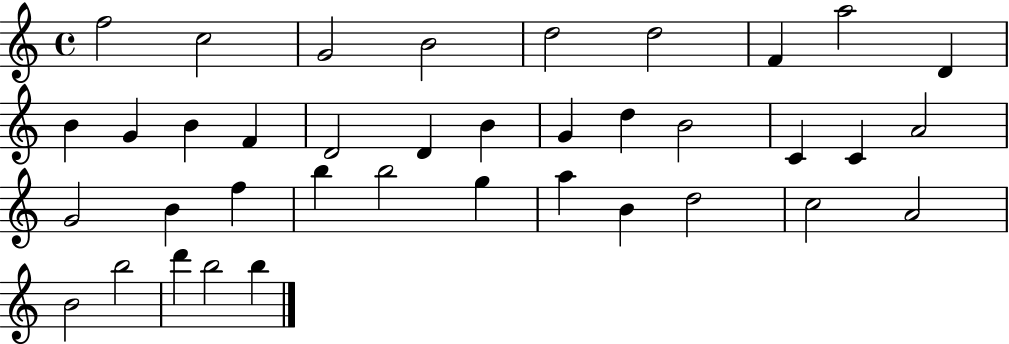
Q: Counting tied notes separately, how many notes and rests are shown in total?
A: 38